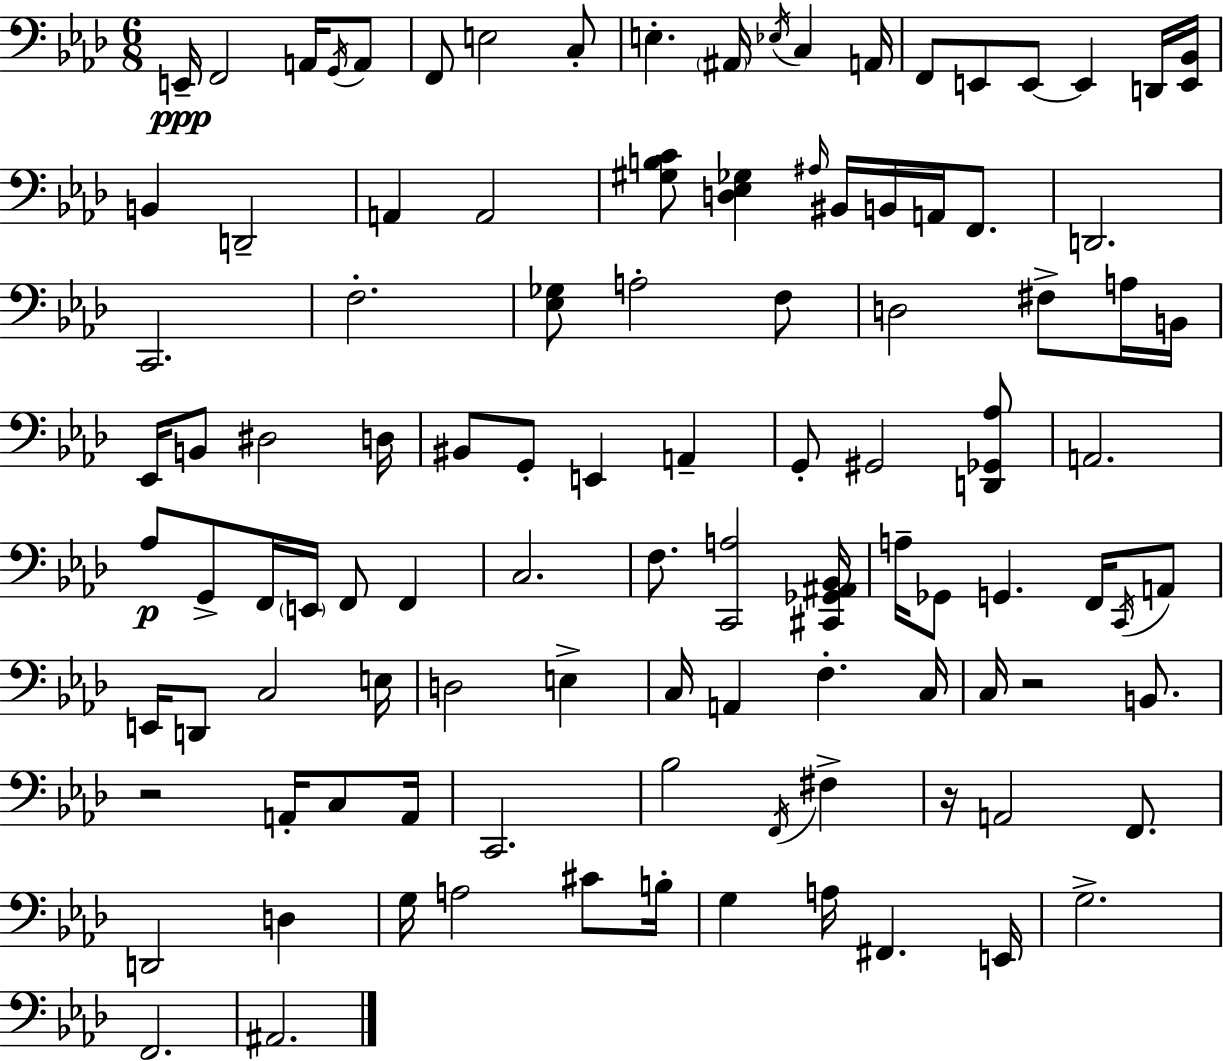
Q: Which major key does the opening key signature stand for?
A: Ab major